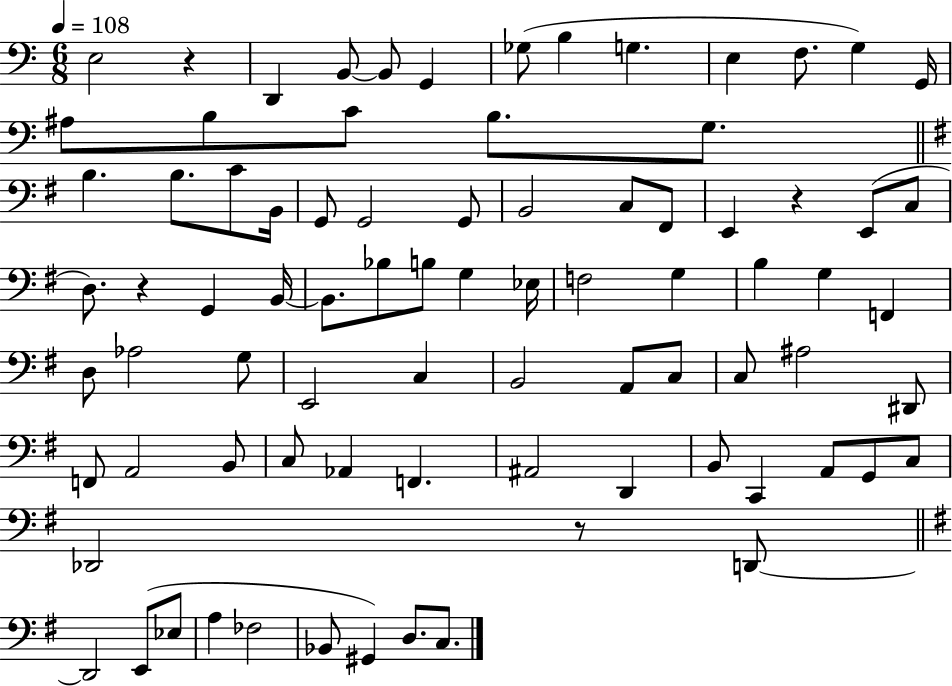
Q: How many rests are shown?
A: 4